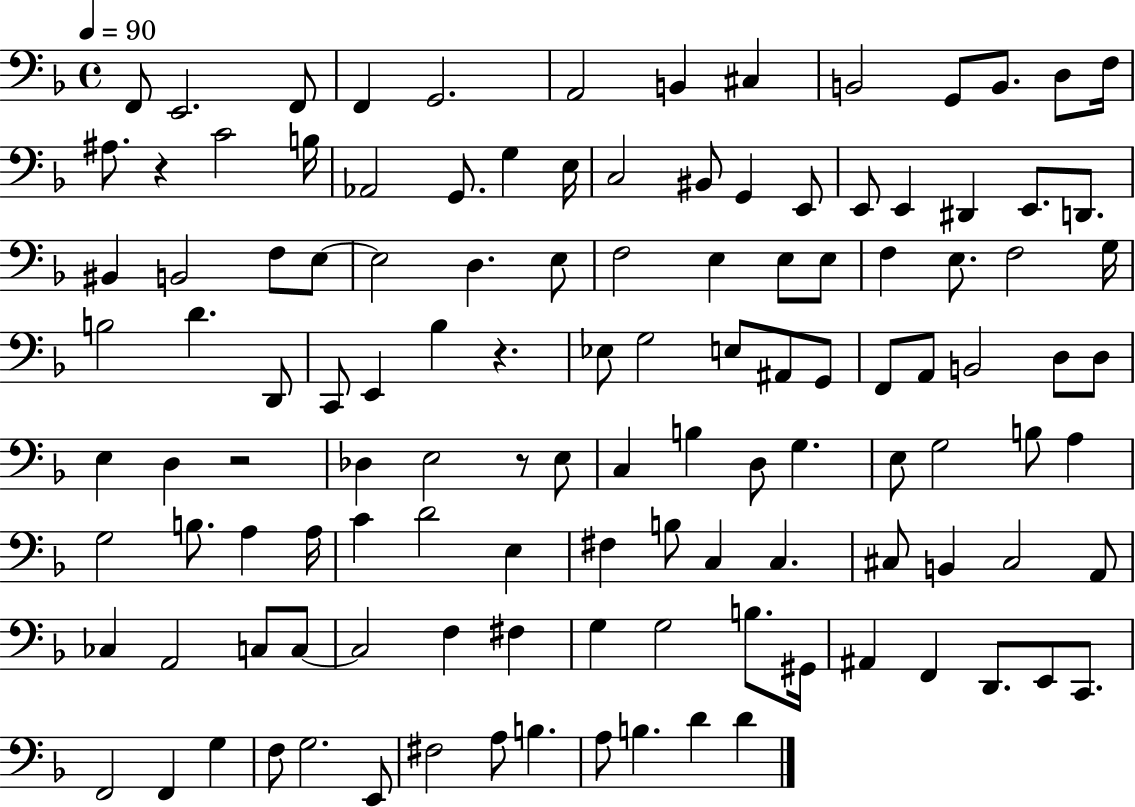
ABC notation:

X:1
T:
M:C
L:1/8
Q:1/4=90
K:F clef=bass
F,, E,,6 F,, | F,,2 G,,6 | A,,4 =B,,2 ^C,2 | =B,,4 G,, =B,,3/2 D, F,/2 |
^A,3/2 z2 C4 =B,/2 | _A,,4 G,,3/2 G,2 E,/2 | C,4 ^B,, G,,2 E,, | E,, E,,2 ^D,,2 E,,3/2 =D,,3/2 |
^B,,2 =B,,4 F, E,- | E,4 D,3 E, | F,4 E,2 E, E, | F,2 E,3/2 F,4 G,/2 |
=B,4 D3 D,, | C,, E,,2 B,2 z3 | _E, G,4 =E, ^A,, G,, | F,, A,, =B,,4 D, D, |
E,2 D,2 z4 | _D,2 E,4 z E, | C,2 =B,2 D, G,3 | E, G,4 =B, A,2 |
G,4 =B,3/2 A,2 A,/2 | C2 D4 E,2 | ^F,2 =B, C,2 C,3 | ^C, =B,,2 ^C,4 A,, |
_C,2 A,,4 =C, =C,- | C,4 F,2 ^F,2 | G,2 G,4 =B,3/2 ^G,,/2 | ^A,,2 F,,2 D,,3/2 E,, C,,3/2 |
F,,4 F,,2 G,2 | F, G,6 E,, | ^F,4 A, =B,3 | A, =B,3 D2 D2 |]